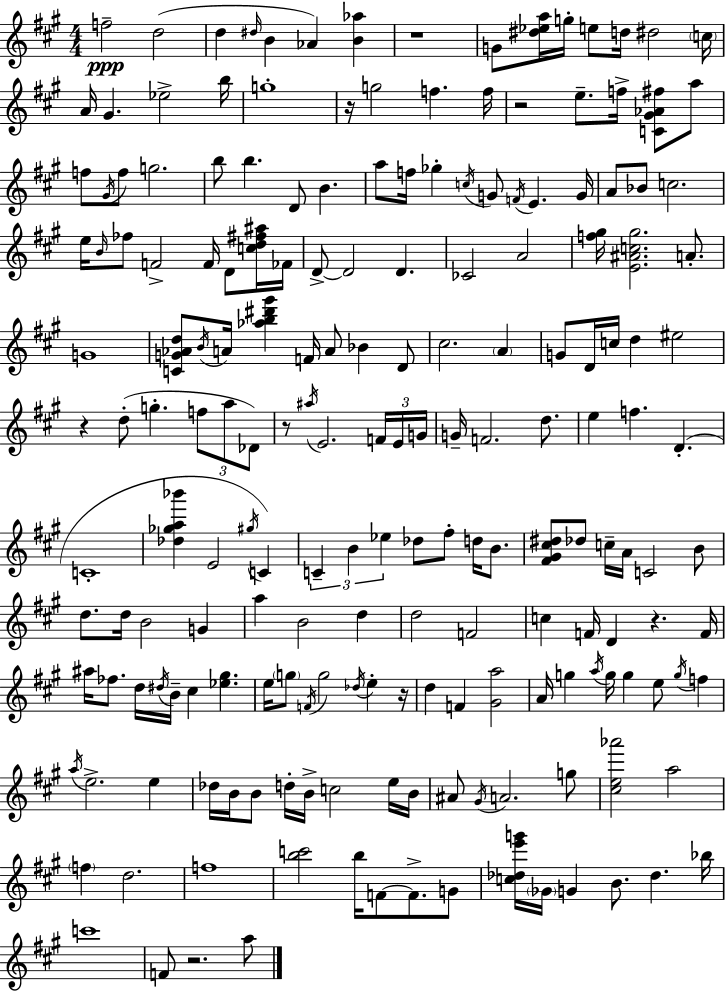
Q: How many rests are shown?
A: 8